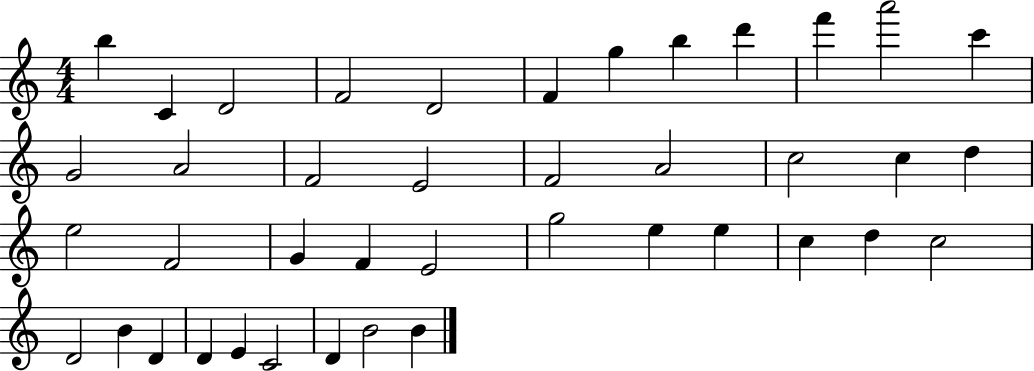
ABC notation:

X:1
T:
M:4/4
L:1/8
K:C
b2 C2 D4 | F4 D4 | F2 g2 b2 d'2 | f'2 a'4 c'2 |
G4 A4 | F4 E4 | F4 A4 | c4 c2 d2 |
e4 F4 | G2 F2 E4 | g4 e2 e2 | c2 d2 c4 |
D4 B2 D2 | D2 E2 C4 | D2 B4 B2 |]